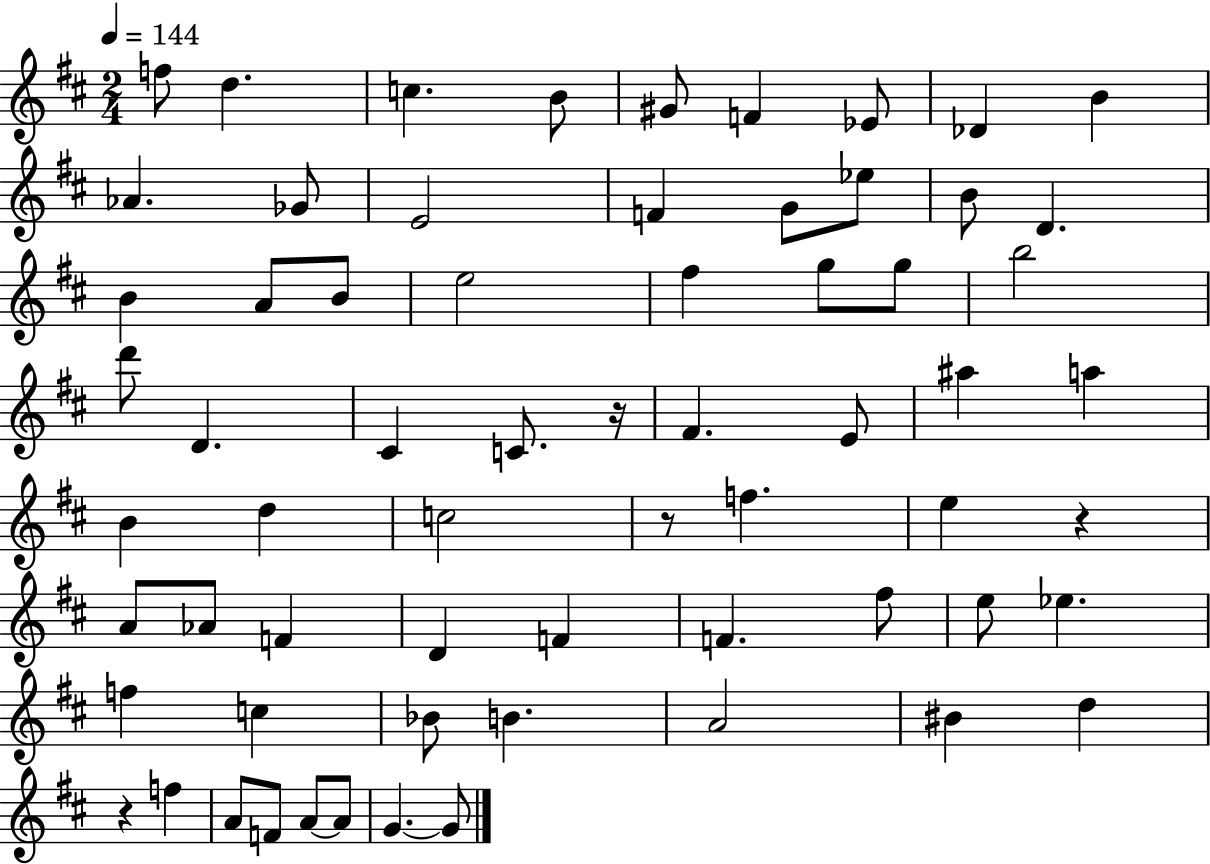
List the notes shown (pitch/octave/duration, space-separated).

F5/e D5/q. C5/q. B4/e G#4/e F4/q Eb4/e Db4/q B4/q Ab4/q. Gb4/e E4/h F4/q G4/e Eb5/e B4/e D4/q. B4/q A4/e B4/e E5/h F#5/q G5/e G5/e B5/h D6/e D4/q. C#4/q C4/e. R/s F#4/q. E4/e A#5/q A5/q B4/q D5/q C5/h R/e F5/q. E5/q R/q A4/e Ab4/e F4/q D4/q F4/q F4/q. F#5/e E5/e Eb5/q. F5/q C5/q Bb4/e B4/q. A4/h B#4/q D5/q R/q F5/q A4/e F4/e A4/e A4/e G4/q. G4/e